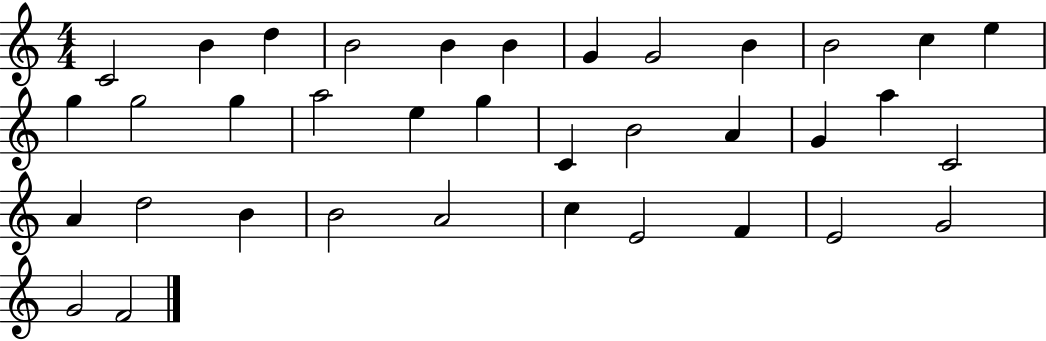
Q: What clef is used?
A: treble